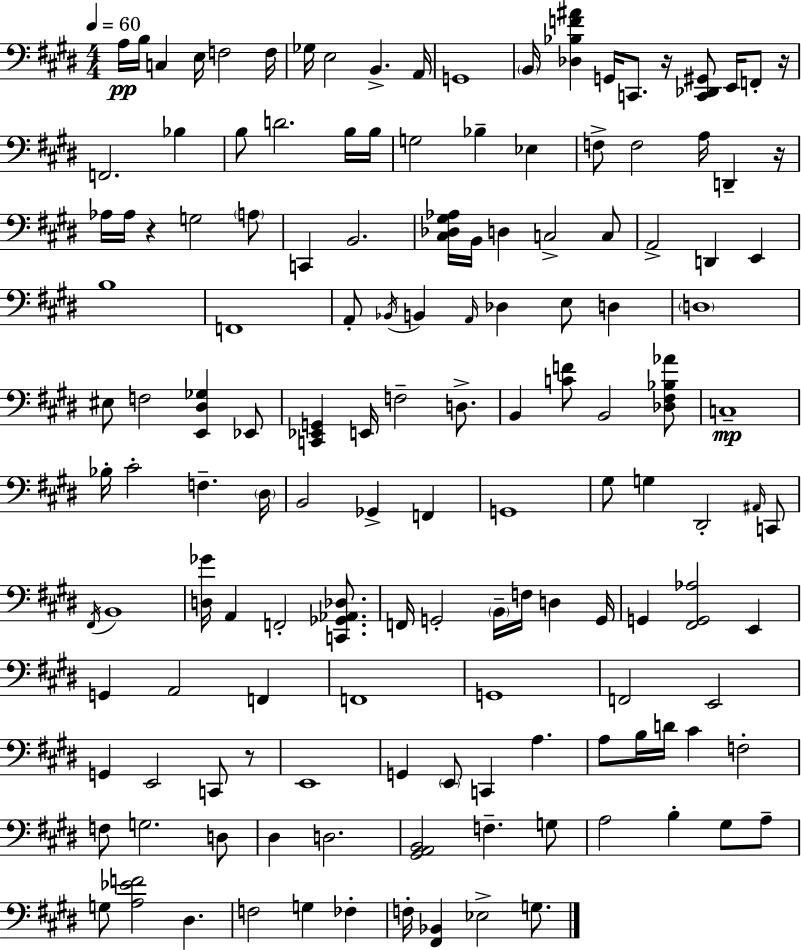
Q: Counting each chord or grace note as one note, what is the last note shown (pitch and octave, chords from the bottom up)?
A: G3